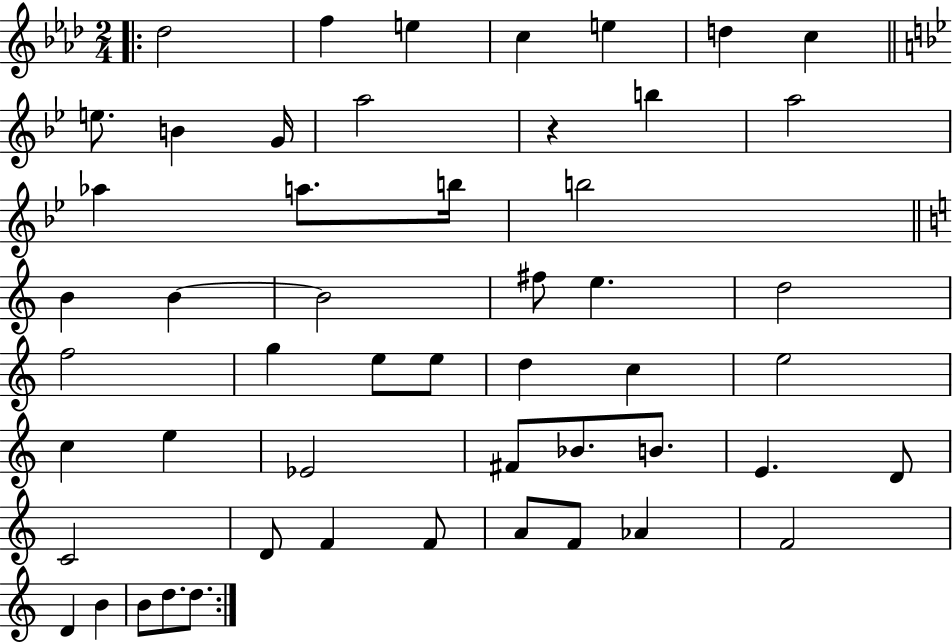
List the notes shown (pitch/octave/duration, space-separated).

Db5/h F5/q E5/q C5/q E5/q D5/q C5/q E5/e. B4/q G4/s A5/h R/q B5/q A5/h Ab5/q A5/e. B5/s B5/h B4/q B4/q B4/h F#5/e E5/q. D5/h F5/h G5/q E5/e E5/e D5/q C5/q E5/h C5/q E5/q Eb4/h F#4/e Bb4/e. B4/e. E4/q. D4/e C4/h D4/e F4/q F4/e A4/e F4/e Ab4/q F4/h D4/q B4/q B4/e D5/e. D5/e.